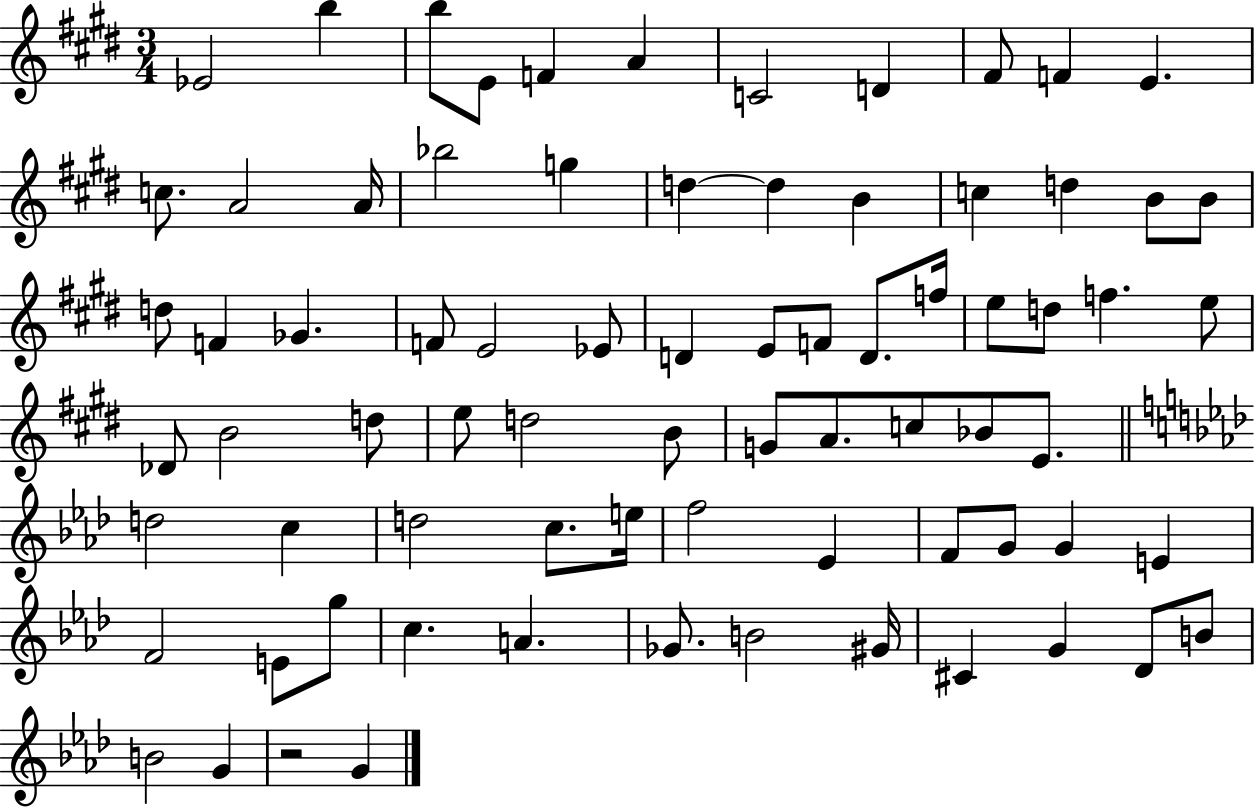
X:1
T:
M:3/4
L:1/8
K:E
_E4 b2 | b E =F2 A2 | =C4 =D2 | F =F2 E3 |
=c3/2 A4 A/2 | _b4 =g2 | =d2- =d2 B2 | =c2 =d2 B B |
=d =F2 _G3 | =F E4 _E | =D2 E =F =D3/2 =f/2 | e =d =f3 e |
_D B4 =d | e =d4 B | =G A3/2 =c _B E3/2 ||
K:Ab
=d4 c2 | =d4 c3/2 =e/2 | f4 E2 | F G G2 =E2 |
F4 =E g | c3 =A3 | _G3/2 =B4 ^G/2 | ^C2 G2 D =B |
=B4 G2 | z4 G2 |]